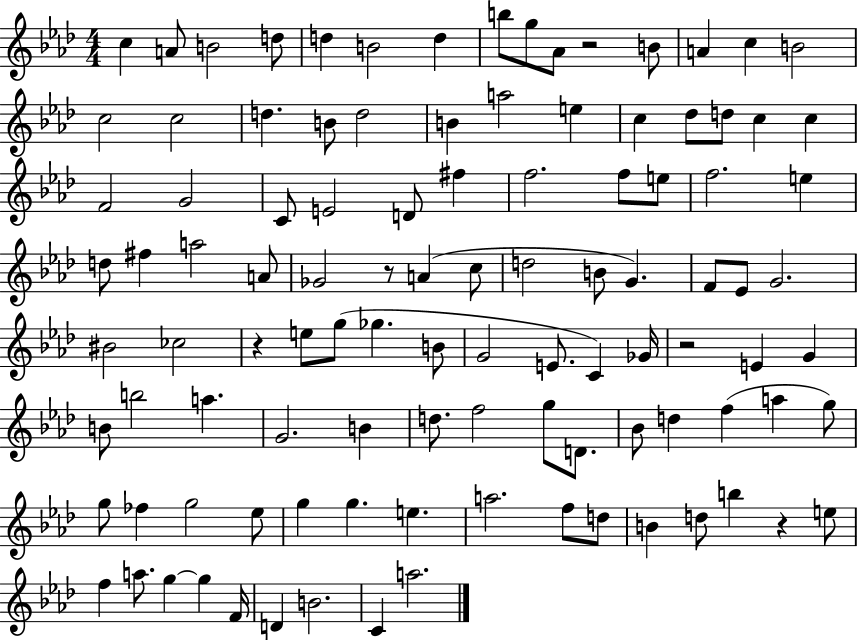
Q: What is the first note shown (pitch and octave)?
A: C5